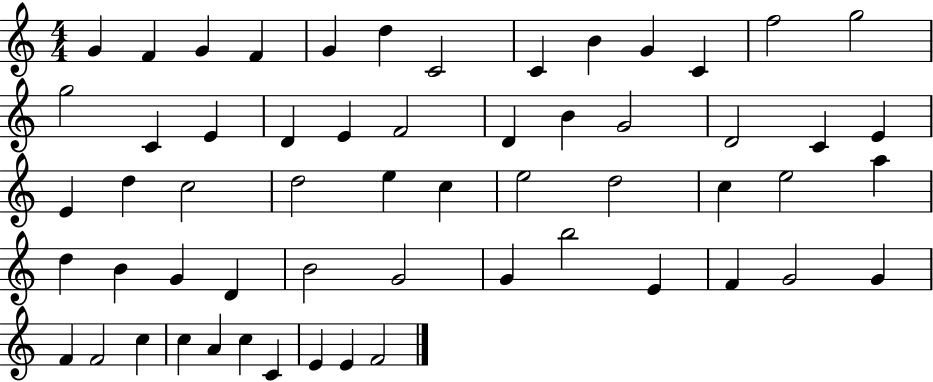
{
  \clef treble
  \numericTimeSignature
  \time 4/4
  \key c \major
  g'4 f'4 g'4 f'4 | g'4 d''4 c'2 | c'4 b'4 g'4 c'4 | f''2 g''2 | \break g''2 c'4 e'4 | d'4 e'4 f'2 | d'4 b'4 g'2 | d'2 c'4 e'4 | \break e'4 d''4 c''2 | d''2 e''4 c''4 | e''2 d''2 | c''4 e''2 a''4 | \break d''4 b'4 g'4 d'4 | b'2 g'2 | g'4 b''2 e'4 | f'4 g'2 g'4 | \break f'4 f'2 c''4 | c''4 a'4 c''4 c'4 | e'4 e'4 f'2 | \bar "|."
}